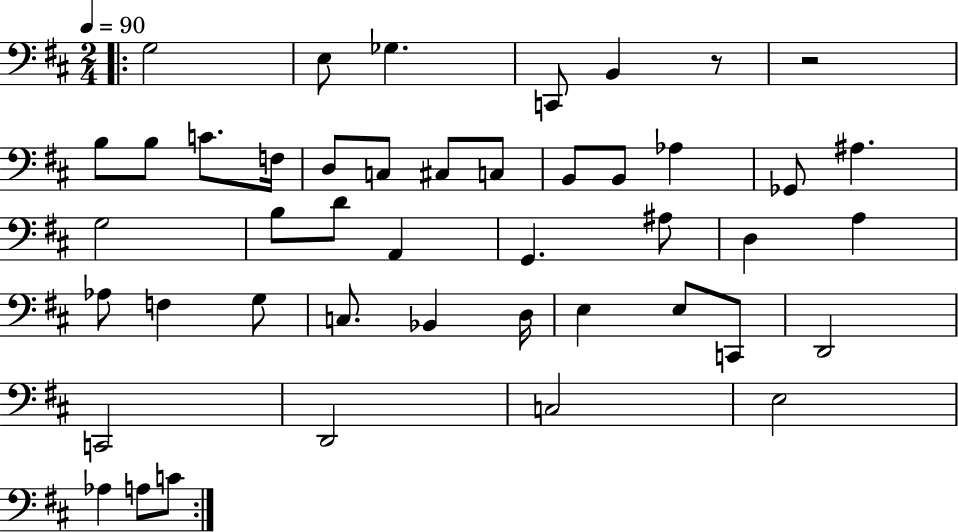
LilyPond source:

{
  \clef bass
  \numericTimeSignature
  \time 2/4
  \key d \major
  \tempo 4 = 90
  \repeat volta 2 { \bar ".|:" g2 | e8 ges4. | c,8 b,4 r8 | r2 | \break b8 b8 c'8. f16 | d8 c8 cis8 c8 | b,8 b,8 aes4 | ges,8 ais4. | \break g2 | b8 d'8 a,4 | g,4. ais8 | d4 a4 | \break aes8 f4 g8 | c8. bes,4 d16 | e4 e8 c,8 | d,2 | \break c,2 | d,2 | c2 | e2 | \break aes4 a8 c'8 | }
}